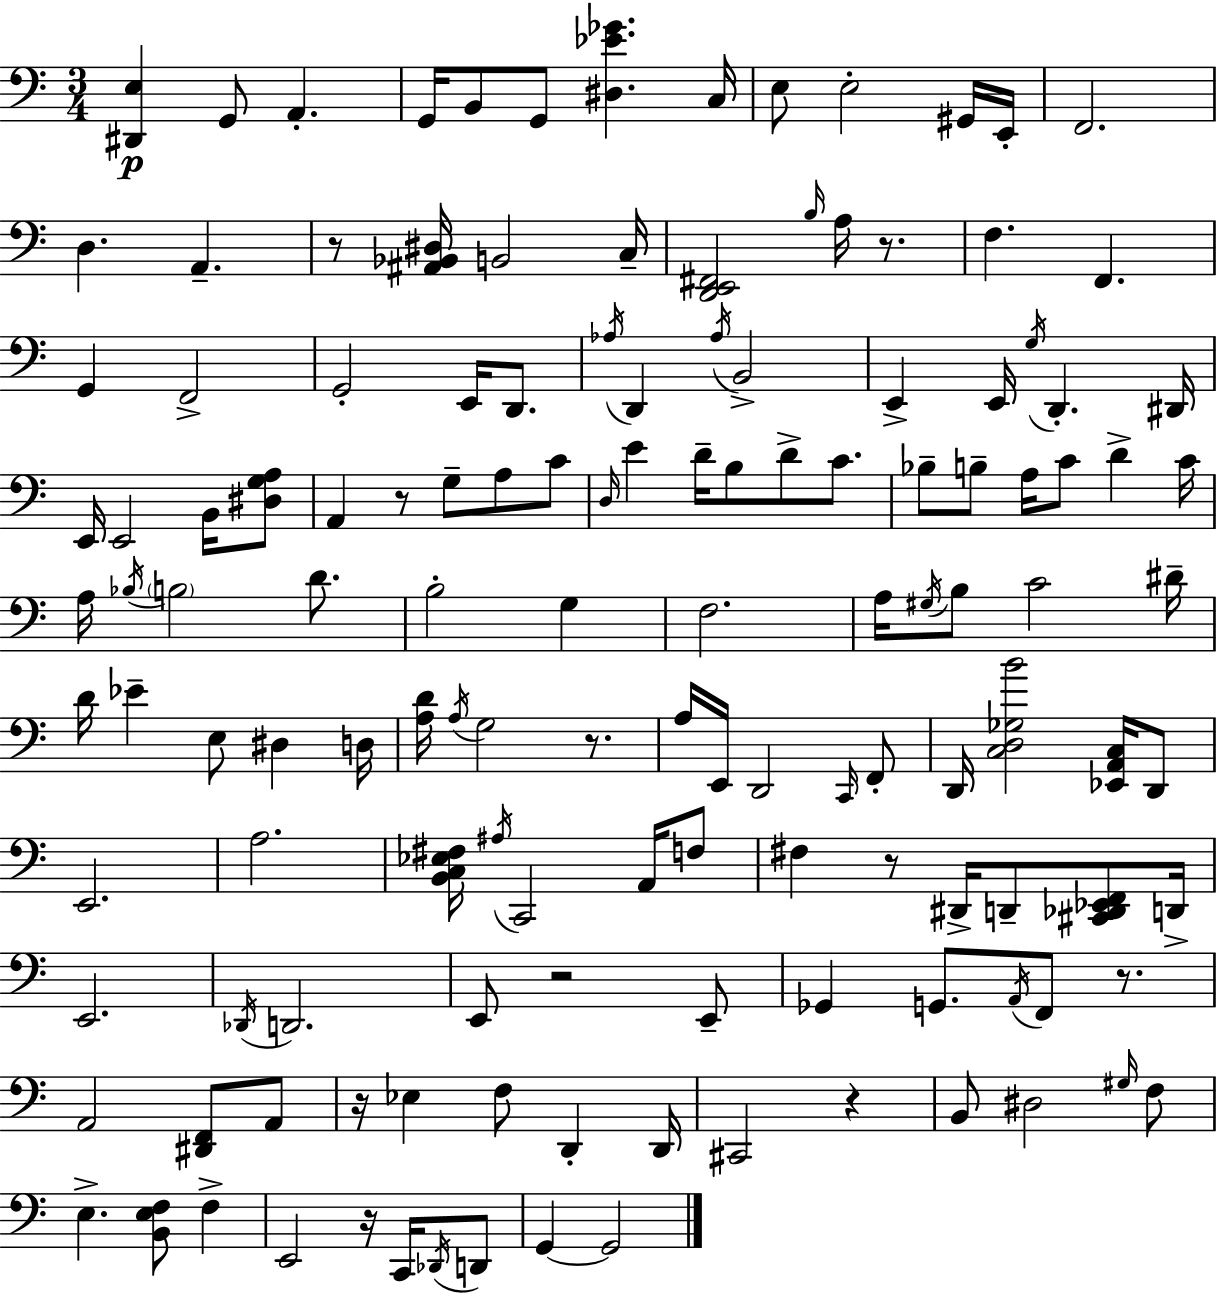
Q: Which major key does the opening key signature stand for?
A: C major